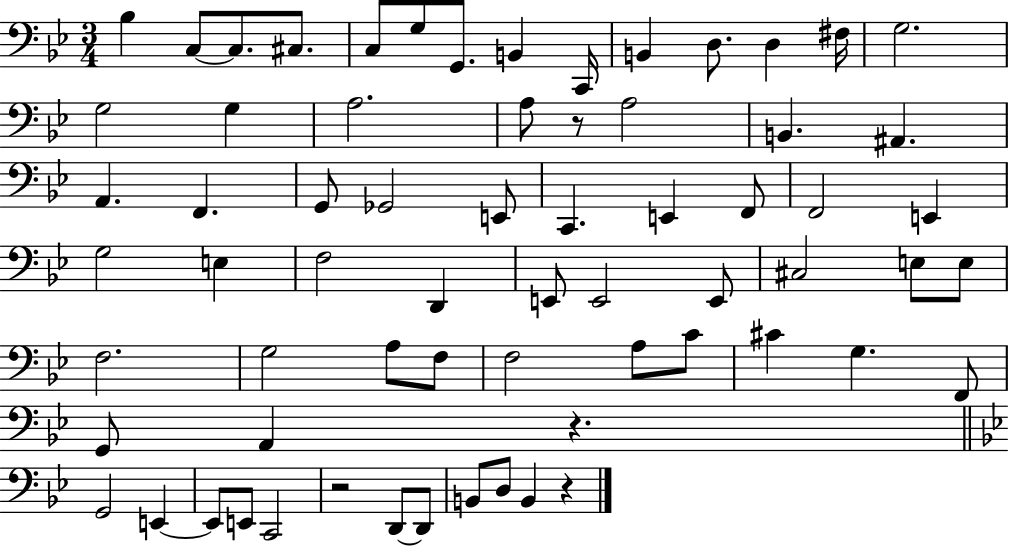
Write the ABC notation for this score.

X:1
T:
M:3/4
L:1/8
K:Bb clef=bass
B,2 C,- C,3/2 ^C,3/2 | C, G, G,,3/2 =B,,2 C,,/2 | =B,,2 D,3/2 D,2 ^F,/2 | G,6 |
G,4 G,2 | A,6 | A, z A,4 | =B,,3 ^A,,3 |
A,,3 F,,3 | G,, _G,,4 =E,, | C,,3 =E,,2 F,, | F,,4 =E,,2 |
G,4 =E,2 | F,4 D,,2 | =E,, =E,,4 =E,, | ^C,4 =E, =E, |
F,6 | G,4 A, F, | F,4 A, C | ^C2 G,3 F,, |
G,, A,,2 z3 ||
K:Bb clef=bass
G,,4 =E,,2- | =E,, =E,, C,,4 | z4 D,,- D,, | =B,, D, =B,,2 z2 |]